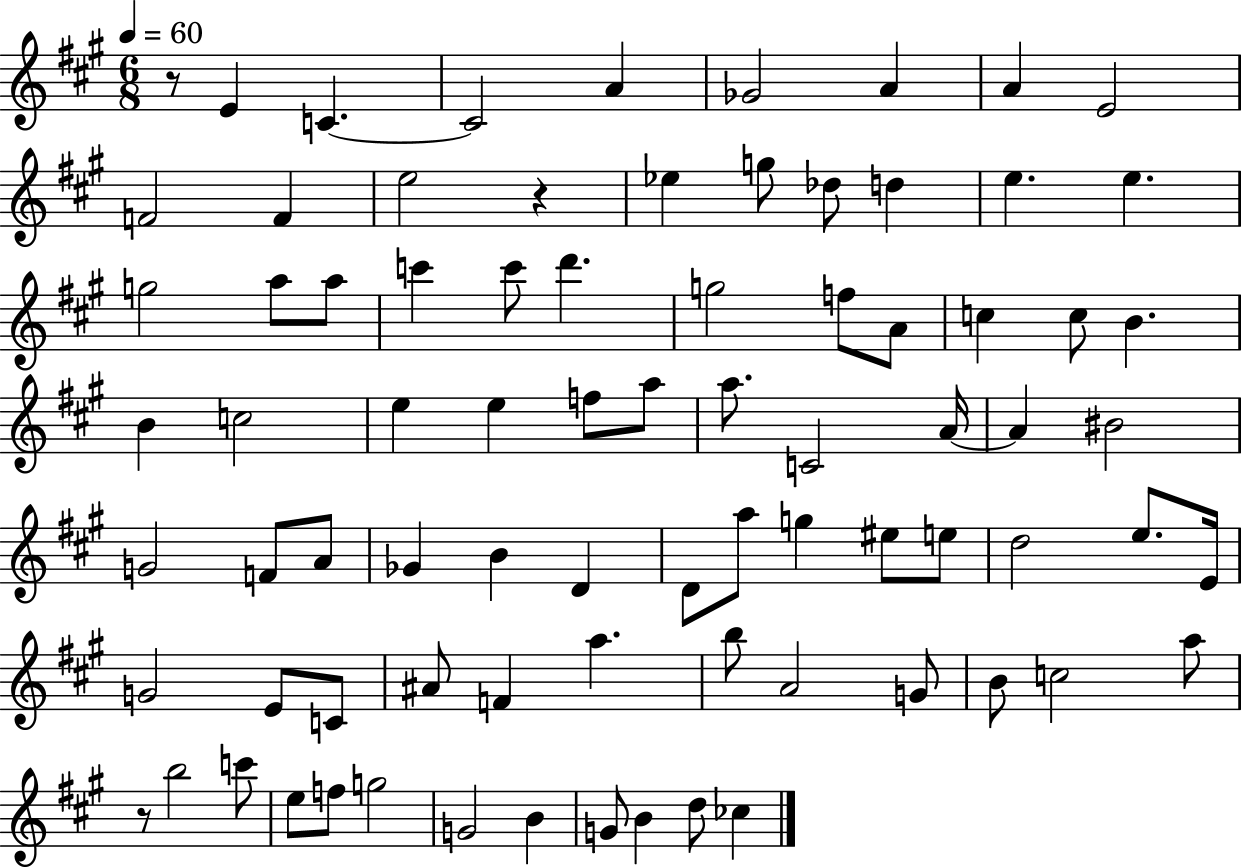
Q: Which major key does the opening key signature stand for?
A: A major